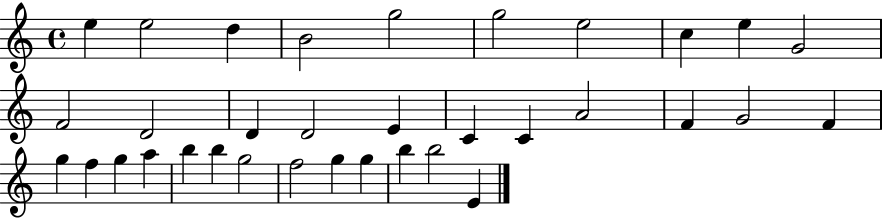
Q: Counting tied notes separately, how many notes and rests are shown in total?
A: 34